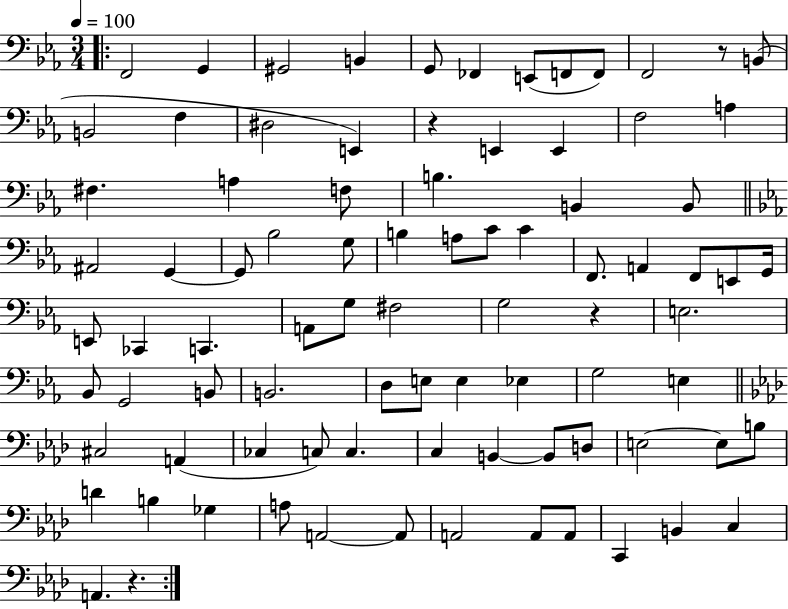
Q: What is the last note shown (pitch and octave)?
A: A2